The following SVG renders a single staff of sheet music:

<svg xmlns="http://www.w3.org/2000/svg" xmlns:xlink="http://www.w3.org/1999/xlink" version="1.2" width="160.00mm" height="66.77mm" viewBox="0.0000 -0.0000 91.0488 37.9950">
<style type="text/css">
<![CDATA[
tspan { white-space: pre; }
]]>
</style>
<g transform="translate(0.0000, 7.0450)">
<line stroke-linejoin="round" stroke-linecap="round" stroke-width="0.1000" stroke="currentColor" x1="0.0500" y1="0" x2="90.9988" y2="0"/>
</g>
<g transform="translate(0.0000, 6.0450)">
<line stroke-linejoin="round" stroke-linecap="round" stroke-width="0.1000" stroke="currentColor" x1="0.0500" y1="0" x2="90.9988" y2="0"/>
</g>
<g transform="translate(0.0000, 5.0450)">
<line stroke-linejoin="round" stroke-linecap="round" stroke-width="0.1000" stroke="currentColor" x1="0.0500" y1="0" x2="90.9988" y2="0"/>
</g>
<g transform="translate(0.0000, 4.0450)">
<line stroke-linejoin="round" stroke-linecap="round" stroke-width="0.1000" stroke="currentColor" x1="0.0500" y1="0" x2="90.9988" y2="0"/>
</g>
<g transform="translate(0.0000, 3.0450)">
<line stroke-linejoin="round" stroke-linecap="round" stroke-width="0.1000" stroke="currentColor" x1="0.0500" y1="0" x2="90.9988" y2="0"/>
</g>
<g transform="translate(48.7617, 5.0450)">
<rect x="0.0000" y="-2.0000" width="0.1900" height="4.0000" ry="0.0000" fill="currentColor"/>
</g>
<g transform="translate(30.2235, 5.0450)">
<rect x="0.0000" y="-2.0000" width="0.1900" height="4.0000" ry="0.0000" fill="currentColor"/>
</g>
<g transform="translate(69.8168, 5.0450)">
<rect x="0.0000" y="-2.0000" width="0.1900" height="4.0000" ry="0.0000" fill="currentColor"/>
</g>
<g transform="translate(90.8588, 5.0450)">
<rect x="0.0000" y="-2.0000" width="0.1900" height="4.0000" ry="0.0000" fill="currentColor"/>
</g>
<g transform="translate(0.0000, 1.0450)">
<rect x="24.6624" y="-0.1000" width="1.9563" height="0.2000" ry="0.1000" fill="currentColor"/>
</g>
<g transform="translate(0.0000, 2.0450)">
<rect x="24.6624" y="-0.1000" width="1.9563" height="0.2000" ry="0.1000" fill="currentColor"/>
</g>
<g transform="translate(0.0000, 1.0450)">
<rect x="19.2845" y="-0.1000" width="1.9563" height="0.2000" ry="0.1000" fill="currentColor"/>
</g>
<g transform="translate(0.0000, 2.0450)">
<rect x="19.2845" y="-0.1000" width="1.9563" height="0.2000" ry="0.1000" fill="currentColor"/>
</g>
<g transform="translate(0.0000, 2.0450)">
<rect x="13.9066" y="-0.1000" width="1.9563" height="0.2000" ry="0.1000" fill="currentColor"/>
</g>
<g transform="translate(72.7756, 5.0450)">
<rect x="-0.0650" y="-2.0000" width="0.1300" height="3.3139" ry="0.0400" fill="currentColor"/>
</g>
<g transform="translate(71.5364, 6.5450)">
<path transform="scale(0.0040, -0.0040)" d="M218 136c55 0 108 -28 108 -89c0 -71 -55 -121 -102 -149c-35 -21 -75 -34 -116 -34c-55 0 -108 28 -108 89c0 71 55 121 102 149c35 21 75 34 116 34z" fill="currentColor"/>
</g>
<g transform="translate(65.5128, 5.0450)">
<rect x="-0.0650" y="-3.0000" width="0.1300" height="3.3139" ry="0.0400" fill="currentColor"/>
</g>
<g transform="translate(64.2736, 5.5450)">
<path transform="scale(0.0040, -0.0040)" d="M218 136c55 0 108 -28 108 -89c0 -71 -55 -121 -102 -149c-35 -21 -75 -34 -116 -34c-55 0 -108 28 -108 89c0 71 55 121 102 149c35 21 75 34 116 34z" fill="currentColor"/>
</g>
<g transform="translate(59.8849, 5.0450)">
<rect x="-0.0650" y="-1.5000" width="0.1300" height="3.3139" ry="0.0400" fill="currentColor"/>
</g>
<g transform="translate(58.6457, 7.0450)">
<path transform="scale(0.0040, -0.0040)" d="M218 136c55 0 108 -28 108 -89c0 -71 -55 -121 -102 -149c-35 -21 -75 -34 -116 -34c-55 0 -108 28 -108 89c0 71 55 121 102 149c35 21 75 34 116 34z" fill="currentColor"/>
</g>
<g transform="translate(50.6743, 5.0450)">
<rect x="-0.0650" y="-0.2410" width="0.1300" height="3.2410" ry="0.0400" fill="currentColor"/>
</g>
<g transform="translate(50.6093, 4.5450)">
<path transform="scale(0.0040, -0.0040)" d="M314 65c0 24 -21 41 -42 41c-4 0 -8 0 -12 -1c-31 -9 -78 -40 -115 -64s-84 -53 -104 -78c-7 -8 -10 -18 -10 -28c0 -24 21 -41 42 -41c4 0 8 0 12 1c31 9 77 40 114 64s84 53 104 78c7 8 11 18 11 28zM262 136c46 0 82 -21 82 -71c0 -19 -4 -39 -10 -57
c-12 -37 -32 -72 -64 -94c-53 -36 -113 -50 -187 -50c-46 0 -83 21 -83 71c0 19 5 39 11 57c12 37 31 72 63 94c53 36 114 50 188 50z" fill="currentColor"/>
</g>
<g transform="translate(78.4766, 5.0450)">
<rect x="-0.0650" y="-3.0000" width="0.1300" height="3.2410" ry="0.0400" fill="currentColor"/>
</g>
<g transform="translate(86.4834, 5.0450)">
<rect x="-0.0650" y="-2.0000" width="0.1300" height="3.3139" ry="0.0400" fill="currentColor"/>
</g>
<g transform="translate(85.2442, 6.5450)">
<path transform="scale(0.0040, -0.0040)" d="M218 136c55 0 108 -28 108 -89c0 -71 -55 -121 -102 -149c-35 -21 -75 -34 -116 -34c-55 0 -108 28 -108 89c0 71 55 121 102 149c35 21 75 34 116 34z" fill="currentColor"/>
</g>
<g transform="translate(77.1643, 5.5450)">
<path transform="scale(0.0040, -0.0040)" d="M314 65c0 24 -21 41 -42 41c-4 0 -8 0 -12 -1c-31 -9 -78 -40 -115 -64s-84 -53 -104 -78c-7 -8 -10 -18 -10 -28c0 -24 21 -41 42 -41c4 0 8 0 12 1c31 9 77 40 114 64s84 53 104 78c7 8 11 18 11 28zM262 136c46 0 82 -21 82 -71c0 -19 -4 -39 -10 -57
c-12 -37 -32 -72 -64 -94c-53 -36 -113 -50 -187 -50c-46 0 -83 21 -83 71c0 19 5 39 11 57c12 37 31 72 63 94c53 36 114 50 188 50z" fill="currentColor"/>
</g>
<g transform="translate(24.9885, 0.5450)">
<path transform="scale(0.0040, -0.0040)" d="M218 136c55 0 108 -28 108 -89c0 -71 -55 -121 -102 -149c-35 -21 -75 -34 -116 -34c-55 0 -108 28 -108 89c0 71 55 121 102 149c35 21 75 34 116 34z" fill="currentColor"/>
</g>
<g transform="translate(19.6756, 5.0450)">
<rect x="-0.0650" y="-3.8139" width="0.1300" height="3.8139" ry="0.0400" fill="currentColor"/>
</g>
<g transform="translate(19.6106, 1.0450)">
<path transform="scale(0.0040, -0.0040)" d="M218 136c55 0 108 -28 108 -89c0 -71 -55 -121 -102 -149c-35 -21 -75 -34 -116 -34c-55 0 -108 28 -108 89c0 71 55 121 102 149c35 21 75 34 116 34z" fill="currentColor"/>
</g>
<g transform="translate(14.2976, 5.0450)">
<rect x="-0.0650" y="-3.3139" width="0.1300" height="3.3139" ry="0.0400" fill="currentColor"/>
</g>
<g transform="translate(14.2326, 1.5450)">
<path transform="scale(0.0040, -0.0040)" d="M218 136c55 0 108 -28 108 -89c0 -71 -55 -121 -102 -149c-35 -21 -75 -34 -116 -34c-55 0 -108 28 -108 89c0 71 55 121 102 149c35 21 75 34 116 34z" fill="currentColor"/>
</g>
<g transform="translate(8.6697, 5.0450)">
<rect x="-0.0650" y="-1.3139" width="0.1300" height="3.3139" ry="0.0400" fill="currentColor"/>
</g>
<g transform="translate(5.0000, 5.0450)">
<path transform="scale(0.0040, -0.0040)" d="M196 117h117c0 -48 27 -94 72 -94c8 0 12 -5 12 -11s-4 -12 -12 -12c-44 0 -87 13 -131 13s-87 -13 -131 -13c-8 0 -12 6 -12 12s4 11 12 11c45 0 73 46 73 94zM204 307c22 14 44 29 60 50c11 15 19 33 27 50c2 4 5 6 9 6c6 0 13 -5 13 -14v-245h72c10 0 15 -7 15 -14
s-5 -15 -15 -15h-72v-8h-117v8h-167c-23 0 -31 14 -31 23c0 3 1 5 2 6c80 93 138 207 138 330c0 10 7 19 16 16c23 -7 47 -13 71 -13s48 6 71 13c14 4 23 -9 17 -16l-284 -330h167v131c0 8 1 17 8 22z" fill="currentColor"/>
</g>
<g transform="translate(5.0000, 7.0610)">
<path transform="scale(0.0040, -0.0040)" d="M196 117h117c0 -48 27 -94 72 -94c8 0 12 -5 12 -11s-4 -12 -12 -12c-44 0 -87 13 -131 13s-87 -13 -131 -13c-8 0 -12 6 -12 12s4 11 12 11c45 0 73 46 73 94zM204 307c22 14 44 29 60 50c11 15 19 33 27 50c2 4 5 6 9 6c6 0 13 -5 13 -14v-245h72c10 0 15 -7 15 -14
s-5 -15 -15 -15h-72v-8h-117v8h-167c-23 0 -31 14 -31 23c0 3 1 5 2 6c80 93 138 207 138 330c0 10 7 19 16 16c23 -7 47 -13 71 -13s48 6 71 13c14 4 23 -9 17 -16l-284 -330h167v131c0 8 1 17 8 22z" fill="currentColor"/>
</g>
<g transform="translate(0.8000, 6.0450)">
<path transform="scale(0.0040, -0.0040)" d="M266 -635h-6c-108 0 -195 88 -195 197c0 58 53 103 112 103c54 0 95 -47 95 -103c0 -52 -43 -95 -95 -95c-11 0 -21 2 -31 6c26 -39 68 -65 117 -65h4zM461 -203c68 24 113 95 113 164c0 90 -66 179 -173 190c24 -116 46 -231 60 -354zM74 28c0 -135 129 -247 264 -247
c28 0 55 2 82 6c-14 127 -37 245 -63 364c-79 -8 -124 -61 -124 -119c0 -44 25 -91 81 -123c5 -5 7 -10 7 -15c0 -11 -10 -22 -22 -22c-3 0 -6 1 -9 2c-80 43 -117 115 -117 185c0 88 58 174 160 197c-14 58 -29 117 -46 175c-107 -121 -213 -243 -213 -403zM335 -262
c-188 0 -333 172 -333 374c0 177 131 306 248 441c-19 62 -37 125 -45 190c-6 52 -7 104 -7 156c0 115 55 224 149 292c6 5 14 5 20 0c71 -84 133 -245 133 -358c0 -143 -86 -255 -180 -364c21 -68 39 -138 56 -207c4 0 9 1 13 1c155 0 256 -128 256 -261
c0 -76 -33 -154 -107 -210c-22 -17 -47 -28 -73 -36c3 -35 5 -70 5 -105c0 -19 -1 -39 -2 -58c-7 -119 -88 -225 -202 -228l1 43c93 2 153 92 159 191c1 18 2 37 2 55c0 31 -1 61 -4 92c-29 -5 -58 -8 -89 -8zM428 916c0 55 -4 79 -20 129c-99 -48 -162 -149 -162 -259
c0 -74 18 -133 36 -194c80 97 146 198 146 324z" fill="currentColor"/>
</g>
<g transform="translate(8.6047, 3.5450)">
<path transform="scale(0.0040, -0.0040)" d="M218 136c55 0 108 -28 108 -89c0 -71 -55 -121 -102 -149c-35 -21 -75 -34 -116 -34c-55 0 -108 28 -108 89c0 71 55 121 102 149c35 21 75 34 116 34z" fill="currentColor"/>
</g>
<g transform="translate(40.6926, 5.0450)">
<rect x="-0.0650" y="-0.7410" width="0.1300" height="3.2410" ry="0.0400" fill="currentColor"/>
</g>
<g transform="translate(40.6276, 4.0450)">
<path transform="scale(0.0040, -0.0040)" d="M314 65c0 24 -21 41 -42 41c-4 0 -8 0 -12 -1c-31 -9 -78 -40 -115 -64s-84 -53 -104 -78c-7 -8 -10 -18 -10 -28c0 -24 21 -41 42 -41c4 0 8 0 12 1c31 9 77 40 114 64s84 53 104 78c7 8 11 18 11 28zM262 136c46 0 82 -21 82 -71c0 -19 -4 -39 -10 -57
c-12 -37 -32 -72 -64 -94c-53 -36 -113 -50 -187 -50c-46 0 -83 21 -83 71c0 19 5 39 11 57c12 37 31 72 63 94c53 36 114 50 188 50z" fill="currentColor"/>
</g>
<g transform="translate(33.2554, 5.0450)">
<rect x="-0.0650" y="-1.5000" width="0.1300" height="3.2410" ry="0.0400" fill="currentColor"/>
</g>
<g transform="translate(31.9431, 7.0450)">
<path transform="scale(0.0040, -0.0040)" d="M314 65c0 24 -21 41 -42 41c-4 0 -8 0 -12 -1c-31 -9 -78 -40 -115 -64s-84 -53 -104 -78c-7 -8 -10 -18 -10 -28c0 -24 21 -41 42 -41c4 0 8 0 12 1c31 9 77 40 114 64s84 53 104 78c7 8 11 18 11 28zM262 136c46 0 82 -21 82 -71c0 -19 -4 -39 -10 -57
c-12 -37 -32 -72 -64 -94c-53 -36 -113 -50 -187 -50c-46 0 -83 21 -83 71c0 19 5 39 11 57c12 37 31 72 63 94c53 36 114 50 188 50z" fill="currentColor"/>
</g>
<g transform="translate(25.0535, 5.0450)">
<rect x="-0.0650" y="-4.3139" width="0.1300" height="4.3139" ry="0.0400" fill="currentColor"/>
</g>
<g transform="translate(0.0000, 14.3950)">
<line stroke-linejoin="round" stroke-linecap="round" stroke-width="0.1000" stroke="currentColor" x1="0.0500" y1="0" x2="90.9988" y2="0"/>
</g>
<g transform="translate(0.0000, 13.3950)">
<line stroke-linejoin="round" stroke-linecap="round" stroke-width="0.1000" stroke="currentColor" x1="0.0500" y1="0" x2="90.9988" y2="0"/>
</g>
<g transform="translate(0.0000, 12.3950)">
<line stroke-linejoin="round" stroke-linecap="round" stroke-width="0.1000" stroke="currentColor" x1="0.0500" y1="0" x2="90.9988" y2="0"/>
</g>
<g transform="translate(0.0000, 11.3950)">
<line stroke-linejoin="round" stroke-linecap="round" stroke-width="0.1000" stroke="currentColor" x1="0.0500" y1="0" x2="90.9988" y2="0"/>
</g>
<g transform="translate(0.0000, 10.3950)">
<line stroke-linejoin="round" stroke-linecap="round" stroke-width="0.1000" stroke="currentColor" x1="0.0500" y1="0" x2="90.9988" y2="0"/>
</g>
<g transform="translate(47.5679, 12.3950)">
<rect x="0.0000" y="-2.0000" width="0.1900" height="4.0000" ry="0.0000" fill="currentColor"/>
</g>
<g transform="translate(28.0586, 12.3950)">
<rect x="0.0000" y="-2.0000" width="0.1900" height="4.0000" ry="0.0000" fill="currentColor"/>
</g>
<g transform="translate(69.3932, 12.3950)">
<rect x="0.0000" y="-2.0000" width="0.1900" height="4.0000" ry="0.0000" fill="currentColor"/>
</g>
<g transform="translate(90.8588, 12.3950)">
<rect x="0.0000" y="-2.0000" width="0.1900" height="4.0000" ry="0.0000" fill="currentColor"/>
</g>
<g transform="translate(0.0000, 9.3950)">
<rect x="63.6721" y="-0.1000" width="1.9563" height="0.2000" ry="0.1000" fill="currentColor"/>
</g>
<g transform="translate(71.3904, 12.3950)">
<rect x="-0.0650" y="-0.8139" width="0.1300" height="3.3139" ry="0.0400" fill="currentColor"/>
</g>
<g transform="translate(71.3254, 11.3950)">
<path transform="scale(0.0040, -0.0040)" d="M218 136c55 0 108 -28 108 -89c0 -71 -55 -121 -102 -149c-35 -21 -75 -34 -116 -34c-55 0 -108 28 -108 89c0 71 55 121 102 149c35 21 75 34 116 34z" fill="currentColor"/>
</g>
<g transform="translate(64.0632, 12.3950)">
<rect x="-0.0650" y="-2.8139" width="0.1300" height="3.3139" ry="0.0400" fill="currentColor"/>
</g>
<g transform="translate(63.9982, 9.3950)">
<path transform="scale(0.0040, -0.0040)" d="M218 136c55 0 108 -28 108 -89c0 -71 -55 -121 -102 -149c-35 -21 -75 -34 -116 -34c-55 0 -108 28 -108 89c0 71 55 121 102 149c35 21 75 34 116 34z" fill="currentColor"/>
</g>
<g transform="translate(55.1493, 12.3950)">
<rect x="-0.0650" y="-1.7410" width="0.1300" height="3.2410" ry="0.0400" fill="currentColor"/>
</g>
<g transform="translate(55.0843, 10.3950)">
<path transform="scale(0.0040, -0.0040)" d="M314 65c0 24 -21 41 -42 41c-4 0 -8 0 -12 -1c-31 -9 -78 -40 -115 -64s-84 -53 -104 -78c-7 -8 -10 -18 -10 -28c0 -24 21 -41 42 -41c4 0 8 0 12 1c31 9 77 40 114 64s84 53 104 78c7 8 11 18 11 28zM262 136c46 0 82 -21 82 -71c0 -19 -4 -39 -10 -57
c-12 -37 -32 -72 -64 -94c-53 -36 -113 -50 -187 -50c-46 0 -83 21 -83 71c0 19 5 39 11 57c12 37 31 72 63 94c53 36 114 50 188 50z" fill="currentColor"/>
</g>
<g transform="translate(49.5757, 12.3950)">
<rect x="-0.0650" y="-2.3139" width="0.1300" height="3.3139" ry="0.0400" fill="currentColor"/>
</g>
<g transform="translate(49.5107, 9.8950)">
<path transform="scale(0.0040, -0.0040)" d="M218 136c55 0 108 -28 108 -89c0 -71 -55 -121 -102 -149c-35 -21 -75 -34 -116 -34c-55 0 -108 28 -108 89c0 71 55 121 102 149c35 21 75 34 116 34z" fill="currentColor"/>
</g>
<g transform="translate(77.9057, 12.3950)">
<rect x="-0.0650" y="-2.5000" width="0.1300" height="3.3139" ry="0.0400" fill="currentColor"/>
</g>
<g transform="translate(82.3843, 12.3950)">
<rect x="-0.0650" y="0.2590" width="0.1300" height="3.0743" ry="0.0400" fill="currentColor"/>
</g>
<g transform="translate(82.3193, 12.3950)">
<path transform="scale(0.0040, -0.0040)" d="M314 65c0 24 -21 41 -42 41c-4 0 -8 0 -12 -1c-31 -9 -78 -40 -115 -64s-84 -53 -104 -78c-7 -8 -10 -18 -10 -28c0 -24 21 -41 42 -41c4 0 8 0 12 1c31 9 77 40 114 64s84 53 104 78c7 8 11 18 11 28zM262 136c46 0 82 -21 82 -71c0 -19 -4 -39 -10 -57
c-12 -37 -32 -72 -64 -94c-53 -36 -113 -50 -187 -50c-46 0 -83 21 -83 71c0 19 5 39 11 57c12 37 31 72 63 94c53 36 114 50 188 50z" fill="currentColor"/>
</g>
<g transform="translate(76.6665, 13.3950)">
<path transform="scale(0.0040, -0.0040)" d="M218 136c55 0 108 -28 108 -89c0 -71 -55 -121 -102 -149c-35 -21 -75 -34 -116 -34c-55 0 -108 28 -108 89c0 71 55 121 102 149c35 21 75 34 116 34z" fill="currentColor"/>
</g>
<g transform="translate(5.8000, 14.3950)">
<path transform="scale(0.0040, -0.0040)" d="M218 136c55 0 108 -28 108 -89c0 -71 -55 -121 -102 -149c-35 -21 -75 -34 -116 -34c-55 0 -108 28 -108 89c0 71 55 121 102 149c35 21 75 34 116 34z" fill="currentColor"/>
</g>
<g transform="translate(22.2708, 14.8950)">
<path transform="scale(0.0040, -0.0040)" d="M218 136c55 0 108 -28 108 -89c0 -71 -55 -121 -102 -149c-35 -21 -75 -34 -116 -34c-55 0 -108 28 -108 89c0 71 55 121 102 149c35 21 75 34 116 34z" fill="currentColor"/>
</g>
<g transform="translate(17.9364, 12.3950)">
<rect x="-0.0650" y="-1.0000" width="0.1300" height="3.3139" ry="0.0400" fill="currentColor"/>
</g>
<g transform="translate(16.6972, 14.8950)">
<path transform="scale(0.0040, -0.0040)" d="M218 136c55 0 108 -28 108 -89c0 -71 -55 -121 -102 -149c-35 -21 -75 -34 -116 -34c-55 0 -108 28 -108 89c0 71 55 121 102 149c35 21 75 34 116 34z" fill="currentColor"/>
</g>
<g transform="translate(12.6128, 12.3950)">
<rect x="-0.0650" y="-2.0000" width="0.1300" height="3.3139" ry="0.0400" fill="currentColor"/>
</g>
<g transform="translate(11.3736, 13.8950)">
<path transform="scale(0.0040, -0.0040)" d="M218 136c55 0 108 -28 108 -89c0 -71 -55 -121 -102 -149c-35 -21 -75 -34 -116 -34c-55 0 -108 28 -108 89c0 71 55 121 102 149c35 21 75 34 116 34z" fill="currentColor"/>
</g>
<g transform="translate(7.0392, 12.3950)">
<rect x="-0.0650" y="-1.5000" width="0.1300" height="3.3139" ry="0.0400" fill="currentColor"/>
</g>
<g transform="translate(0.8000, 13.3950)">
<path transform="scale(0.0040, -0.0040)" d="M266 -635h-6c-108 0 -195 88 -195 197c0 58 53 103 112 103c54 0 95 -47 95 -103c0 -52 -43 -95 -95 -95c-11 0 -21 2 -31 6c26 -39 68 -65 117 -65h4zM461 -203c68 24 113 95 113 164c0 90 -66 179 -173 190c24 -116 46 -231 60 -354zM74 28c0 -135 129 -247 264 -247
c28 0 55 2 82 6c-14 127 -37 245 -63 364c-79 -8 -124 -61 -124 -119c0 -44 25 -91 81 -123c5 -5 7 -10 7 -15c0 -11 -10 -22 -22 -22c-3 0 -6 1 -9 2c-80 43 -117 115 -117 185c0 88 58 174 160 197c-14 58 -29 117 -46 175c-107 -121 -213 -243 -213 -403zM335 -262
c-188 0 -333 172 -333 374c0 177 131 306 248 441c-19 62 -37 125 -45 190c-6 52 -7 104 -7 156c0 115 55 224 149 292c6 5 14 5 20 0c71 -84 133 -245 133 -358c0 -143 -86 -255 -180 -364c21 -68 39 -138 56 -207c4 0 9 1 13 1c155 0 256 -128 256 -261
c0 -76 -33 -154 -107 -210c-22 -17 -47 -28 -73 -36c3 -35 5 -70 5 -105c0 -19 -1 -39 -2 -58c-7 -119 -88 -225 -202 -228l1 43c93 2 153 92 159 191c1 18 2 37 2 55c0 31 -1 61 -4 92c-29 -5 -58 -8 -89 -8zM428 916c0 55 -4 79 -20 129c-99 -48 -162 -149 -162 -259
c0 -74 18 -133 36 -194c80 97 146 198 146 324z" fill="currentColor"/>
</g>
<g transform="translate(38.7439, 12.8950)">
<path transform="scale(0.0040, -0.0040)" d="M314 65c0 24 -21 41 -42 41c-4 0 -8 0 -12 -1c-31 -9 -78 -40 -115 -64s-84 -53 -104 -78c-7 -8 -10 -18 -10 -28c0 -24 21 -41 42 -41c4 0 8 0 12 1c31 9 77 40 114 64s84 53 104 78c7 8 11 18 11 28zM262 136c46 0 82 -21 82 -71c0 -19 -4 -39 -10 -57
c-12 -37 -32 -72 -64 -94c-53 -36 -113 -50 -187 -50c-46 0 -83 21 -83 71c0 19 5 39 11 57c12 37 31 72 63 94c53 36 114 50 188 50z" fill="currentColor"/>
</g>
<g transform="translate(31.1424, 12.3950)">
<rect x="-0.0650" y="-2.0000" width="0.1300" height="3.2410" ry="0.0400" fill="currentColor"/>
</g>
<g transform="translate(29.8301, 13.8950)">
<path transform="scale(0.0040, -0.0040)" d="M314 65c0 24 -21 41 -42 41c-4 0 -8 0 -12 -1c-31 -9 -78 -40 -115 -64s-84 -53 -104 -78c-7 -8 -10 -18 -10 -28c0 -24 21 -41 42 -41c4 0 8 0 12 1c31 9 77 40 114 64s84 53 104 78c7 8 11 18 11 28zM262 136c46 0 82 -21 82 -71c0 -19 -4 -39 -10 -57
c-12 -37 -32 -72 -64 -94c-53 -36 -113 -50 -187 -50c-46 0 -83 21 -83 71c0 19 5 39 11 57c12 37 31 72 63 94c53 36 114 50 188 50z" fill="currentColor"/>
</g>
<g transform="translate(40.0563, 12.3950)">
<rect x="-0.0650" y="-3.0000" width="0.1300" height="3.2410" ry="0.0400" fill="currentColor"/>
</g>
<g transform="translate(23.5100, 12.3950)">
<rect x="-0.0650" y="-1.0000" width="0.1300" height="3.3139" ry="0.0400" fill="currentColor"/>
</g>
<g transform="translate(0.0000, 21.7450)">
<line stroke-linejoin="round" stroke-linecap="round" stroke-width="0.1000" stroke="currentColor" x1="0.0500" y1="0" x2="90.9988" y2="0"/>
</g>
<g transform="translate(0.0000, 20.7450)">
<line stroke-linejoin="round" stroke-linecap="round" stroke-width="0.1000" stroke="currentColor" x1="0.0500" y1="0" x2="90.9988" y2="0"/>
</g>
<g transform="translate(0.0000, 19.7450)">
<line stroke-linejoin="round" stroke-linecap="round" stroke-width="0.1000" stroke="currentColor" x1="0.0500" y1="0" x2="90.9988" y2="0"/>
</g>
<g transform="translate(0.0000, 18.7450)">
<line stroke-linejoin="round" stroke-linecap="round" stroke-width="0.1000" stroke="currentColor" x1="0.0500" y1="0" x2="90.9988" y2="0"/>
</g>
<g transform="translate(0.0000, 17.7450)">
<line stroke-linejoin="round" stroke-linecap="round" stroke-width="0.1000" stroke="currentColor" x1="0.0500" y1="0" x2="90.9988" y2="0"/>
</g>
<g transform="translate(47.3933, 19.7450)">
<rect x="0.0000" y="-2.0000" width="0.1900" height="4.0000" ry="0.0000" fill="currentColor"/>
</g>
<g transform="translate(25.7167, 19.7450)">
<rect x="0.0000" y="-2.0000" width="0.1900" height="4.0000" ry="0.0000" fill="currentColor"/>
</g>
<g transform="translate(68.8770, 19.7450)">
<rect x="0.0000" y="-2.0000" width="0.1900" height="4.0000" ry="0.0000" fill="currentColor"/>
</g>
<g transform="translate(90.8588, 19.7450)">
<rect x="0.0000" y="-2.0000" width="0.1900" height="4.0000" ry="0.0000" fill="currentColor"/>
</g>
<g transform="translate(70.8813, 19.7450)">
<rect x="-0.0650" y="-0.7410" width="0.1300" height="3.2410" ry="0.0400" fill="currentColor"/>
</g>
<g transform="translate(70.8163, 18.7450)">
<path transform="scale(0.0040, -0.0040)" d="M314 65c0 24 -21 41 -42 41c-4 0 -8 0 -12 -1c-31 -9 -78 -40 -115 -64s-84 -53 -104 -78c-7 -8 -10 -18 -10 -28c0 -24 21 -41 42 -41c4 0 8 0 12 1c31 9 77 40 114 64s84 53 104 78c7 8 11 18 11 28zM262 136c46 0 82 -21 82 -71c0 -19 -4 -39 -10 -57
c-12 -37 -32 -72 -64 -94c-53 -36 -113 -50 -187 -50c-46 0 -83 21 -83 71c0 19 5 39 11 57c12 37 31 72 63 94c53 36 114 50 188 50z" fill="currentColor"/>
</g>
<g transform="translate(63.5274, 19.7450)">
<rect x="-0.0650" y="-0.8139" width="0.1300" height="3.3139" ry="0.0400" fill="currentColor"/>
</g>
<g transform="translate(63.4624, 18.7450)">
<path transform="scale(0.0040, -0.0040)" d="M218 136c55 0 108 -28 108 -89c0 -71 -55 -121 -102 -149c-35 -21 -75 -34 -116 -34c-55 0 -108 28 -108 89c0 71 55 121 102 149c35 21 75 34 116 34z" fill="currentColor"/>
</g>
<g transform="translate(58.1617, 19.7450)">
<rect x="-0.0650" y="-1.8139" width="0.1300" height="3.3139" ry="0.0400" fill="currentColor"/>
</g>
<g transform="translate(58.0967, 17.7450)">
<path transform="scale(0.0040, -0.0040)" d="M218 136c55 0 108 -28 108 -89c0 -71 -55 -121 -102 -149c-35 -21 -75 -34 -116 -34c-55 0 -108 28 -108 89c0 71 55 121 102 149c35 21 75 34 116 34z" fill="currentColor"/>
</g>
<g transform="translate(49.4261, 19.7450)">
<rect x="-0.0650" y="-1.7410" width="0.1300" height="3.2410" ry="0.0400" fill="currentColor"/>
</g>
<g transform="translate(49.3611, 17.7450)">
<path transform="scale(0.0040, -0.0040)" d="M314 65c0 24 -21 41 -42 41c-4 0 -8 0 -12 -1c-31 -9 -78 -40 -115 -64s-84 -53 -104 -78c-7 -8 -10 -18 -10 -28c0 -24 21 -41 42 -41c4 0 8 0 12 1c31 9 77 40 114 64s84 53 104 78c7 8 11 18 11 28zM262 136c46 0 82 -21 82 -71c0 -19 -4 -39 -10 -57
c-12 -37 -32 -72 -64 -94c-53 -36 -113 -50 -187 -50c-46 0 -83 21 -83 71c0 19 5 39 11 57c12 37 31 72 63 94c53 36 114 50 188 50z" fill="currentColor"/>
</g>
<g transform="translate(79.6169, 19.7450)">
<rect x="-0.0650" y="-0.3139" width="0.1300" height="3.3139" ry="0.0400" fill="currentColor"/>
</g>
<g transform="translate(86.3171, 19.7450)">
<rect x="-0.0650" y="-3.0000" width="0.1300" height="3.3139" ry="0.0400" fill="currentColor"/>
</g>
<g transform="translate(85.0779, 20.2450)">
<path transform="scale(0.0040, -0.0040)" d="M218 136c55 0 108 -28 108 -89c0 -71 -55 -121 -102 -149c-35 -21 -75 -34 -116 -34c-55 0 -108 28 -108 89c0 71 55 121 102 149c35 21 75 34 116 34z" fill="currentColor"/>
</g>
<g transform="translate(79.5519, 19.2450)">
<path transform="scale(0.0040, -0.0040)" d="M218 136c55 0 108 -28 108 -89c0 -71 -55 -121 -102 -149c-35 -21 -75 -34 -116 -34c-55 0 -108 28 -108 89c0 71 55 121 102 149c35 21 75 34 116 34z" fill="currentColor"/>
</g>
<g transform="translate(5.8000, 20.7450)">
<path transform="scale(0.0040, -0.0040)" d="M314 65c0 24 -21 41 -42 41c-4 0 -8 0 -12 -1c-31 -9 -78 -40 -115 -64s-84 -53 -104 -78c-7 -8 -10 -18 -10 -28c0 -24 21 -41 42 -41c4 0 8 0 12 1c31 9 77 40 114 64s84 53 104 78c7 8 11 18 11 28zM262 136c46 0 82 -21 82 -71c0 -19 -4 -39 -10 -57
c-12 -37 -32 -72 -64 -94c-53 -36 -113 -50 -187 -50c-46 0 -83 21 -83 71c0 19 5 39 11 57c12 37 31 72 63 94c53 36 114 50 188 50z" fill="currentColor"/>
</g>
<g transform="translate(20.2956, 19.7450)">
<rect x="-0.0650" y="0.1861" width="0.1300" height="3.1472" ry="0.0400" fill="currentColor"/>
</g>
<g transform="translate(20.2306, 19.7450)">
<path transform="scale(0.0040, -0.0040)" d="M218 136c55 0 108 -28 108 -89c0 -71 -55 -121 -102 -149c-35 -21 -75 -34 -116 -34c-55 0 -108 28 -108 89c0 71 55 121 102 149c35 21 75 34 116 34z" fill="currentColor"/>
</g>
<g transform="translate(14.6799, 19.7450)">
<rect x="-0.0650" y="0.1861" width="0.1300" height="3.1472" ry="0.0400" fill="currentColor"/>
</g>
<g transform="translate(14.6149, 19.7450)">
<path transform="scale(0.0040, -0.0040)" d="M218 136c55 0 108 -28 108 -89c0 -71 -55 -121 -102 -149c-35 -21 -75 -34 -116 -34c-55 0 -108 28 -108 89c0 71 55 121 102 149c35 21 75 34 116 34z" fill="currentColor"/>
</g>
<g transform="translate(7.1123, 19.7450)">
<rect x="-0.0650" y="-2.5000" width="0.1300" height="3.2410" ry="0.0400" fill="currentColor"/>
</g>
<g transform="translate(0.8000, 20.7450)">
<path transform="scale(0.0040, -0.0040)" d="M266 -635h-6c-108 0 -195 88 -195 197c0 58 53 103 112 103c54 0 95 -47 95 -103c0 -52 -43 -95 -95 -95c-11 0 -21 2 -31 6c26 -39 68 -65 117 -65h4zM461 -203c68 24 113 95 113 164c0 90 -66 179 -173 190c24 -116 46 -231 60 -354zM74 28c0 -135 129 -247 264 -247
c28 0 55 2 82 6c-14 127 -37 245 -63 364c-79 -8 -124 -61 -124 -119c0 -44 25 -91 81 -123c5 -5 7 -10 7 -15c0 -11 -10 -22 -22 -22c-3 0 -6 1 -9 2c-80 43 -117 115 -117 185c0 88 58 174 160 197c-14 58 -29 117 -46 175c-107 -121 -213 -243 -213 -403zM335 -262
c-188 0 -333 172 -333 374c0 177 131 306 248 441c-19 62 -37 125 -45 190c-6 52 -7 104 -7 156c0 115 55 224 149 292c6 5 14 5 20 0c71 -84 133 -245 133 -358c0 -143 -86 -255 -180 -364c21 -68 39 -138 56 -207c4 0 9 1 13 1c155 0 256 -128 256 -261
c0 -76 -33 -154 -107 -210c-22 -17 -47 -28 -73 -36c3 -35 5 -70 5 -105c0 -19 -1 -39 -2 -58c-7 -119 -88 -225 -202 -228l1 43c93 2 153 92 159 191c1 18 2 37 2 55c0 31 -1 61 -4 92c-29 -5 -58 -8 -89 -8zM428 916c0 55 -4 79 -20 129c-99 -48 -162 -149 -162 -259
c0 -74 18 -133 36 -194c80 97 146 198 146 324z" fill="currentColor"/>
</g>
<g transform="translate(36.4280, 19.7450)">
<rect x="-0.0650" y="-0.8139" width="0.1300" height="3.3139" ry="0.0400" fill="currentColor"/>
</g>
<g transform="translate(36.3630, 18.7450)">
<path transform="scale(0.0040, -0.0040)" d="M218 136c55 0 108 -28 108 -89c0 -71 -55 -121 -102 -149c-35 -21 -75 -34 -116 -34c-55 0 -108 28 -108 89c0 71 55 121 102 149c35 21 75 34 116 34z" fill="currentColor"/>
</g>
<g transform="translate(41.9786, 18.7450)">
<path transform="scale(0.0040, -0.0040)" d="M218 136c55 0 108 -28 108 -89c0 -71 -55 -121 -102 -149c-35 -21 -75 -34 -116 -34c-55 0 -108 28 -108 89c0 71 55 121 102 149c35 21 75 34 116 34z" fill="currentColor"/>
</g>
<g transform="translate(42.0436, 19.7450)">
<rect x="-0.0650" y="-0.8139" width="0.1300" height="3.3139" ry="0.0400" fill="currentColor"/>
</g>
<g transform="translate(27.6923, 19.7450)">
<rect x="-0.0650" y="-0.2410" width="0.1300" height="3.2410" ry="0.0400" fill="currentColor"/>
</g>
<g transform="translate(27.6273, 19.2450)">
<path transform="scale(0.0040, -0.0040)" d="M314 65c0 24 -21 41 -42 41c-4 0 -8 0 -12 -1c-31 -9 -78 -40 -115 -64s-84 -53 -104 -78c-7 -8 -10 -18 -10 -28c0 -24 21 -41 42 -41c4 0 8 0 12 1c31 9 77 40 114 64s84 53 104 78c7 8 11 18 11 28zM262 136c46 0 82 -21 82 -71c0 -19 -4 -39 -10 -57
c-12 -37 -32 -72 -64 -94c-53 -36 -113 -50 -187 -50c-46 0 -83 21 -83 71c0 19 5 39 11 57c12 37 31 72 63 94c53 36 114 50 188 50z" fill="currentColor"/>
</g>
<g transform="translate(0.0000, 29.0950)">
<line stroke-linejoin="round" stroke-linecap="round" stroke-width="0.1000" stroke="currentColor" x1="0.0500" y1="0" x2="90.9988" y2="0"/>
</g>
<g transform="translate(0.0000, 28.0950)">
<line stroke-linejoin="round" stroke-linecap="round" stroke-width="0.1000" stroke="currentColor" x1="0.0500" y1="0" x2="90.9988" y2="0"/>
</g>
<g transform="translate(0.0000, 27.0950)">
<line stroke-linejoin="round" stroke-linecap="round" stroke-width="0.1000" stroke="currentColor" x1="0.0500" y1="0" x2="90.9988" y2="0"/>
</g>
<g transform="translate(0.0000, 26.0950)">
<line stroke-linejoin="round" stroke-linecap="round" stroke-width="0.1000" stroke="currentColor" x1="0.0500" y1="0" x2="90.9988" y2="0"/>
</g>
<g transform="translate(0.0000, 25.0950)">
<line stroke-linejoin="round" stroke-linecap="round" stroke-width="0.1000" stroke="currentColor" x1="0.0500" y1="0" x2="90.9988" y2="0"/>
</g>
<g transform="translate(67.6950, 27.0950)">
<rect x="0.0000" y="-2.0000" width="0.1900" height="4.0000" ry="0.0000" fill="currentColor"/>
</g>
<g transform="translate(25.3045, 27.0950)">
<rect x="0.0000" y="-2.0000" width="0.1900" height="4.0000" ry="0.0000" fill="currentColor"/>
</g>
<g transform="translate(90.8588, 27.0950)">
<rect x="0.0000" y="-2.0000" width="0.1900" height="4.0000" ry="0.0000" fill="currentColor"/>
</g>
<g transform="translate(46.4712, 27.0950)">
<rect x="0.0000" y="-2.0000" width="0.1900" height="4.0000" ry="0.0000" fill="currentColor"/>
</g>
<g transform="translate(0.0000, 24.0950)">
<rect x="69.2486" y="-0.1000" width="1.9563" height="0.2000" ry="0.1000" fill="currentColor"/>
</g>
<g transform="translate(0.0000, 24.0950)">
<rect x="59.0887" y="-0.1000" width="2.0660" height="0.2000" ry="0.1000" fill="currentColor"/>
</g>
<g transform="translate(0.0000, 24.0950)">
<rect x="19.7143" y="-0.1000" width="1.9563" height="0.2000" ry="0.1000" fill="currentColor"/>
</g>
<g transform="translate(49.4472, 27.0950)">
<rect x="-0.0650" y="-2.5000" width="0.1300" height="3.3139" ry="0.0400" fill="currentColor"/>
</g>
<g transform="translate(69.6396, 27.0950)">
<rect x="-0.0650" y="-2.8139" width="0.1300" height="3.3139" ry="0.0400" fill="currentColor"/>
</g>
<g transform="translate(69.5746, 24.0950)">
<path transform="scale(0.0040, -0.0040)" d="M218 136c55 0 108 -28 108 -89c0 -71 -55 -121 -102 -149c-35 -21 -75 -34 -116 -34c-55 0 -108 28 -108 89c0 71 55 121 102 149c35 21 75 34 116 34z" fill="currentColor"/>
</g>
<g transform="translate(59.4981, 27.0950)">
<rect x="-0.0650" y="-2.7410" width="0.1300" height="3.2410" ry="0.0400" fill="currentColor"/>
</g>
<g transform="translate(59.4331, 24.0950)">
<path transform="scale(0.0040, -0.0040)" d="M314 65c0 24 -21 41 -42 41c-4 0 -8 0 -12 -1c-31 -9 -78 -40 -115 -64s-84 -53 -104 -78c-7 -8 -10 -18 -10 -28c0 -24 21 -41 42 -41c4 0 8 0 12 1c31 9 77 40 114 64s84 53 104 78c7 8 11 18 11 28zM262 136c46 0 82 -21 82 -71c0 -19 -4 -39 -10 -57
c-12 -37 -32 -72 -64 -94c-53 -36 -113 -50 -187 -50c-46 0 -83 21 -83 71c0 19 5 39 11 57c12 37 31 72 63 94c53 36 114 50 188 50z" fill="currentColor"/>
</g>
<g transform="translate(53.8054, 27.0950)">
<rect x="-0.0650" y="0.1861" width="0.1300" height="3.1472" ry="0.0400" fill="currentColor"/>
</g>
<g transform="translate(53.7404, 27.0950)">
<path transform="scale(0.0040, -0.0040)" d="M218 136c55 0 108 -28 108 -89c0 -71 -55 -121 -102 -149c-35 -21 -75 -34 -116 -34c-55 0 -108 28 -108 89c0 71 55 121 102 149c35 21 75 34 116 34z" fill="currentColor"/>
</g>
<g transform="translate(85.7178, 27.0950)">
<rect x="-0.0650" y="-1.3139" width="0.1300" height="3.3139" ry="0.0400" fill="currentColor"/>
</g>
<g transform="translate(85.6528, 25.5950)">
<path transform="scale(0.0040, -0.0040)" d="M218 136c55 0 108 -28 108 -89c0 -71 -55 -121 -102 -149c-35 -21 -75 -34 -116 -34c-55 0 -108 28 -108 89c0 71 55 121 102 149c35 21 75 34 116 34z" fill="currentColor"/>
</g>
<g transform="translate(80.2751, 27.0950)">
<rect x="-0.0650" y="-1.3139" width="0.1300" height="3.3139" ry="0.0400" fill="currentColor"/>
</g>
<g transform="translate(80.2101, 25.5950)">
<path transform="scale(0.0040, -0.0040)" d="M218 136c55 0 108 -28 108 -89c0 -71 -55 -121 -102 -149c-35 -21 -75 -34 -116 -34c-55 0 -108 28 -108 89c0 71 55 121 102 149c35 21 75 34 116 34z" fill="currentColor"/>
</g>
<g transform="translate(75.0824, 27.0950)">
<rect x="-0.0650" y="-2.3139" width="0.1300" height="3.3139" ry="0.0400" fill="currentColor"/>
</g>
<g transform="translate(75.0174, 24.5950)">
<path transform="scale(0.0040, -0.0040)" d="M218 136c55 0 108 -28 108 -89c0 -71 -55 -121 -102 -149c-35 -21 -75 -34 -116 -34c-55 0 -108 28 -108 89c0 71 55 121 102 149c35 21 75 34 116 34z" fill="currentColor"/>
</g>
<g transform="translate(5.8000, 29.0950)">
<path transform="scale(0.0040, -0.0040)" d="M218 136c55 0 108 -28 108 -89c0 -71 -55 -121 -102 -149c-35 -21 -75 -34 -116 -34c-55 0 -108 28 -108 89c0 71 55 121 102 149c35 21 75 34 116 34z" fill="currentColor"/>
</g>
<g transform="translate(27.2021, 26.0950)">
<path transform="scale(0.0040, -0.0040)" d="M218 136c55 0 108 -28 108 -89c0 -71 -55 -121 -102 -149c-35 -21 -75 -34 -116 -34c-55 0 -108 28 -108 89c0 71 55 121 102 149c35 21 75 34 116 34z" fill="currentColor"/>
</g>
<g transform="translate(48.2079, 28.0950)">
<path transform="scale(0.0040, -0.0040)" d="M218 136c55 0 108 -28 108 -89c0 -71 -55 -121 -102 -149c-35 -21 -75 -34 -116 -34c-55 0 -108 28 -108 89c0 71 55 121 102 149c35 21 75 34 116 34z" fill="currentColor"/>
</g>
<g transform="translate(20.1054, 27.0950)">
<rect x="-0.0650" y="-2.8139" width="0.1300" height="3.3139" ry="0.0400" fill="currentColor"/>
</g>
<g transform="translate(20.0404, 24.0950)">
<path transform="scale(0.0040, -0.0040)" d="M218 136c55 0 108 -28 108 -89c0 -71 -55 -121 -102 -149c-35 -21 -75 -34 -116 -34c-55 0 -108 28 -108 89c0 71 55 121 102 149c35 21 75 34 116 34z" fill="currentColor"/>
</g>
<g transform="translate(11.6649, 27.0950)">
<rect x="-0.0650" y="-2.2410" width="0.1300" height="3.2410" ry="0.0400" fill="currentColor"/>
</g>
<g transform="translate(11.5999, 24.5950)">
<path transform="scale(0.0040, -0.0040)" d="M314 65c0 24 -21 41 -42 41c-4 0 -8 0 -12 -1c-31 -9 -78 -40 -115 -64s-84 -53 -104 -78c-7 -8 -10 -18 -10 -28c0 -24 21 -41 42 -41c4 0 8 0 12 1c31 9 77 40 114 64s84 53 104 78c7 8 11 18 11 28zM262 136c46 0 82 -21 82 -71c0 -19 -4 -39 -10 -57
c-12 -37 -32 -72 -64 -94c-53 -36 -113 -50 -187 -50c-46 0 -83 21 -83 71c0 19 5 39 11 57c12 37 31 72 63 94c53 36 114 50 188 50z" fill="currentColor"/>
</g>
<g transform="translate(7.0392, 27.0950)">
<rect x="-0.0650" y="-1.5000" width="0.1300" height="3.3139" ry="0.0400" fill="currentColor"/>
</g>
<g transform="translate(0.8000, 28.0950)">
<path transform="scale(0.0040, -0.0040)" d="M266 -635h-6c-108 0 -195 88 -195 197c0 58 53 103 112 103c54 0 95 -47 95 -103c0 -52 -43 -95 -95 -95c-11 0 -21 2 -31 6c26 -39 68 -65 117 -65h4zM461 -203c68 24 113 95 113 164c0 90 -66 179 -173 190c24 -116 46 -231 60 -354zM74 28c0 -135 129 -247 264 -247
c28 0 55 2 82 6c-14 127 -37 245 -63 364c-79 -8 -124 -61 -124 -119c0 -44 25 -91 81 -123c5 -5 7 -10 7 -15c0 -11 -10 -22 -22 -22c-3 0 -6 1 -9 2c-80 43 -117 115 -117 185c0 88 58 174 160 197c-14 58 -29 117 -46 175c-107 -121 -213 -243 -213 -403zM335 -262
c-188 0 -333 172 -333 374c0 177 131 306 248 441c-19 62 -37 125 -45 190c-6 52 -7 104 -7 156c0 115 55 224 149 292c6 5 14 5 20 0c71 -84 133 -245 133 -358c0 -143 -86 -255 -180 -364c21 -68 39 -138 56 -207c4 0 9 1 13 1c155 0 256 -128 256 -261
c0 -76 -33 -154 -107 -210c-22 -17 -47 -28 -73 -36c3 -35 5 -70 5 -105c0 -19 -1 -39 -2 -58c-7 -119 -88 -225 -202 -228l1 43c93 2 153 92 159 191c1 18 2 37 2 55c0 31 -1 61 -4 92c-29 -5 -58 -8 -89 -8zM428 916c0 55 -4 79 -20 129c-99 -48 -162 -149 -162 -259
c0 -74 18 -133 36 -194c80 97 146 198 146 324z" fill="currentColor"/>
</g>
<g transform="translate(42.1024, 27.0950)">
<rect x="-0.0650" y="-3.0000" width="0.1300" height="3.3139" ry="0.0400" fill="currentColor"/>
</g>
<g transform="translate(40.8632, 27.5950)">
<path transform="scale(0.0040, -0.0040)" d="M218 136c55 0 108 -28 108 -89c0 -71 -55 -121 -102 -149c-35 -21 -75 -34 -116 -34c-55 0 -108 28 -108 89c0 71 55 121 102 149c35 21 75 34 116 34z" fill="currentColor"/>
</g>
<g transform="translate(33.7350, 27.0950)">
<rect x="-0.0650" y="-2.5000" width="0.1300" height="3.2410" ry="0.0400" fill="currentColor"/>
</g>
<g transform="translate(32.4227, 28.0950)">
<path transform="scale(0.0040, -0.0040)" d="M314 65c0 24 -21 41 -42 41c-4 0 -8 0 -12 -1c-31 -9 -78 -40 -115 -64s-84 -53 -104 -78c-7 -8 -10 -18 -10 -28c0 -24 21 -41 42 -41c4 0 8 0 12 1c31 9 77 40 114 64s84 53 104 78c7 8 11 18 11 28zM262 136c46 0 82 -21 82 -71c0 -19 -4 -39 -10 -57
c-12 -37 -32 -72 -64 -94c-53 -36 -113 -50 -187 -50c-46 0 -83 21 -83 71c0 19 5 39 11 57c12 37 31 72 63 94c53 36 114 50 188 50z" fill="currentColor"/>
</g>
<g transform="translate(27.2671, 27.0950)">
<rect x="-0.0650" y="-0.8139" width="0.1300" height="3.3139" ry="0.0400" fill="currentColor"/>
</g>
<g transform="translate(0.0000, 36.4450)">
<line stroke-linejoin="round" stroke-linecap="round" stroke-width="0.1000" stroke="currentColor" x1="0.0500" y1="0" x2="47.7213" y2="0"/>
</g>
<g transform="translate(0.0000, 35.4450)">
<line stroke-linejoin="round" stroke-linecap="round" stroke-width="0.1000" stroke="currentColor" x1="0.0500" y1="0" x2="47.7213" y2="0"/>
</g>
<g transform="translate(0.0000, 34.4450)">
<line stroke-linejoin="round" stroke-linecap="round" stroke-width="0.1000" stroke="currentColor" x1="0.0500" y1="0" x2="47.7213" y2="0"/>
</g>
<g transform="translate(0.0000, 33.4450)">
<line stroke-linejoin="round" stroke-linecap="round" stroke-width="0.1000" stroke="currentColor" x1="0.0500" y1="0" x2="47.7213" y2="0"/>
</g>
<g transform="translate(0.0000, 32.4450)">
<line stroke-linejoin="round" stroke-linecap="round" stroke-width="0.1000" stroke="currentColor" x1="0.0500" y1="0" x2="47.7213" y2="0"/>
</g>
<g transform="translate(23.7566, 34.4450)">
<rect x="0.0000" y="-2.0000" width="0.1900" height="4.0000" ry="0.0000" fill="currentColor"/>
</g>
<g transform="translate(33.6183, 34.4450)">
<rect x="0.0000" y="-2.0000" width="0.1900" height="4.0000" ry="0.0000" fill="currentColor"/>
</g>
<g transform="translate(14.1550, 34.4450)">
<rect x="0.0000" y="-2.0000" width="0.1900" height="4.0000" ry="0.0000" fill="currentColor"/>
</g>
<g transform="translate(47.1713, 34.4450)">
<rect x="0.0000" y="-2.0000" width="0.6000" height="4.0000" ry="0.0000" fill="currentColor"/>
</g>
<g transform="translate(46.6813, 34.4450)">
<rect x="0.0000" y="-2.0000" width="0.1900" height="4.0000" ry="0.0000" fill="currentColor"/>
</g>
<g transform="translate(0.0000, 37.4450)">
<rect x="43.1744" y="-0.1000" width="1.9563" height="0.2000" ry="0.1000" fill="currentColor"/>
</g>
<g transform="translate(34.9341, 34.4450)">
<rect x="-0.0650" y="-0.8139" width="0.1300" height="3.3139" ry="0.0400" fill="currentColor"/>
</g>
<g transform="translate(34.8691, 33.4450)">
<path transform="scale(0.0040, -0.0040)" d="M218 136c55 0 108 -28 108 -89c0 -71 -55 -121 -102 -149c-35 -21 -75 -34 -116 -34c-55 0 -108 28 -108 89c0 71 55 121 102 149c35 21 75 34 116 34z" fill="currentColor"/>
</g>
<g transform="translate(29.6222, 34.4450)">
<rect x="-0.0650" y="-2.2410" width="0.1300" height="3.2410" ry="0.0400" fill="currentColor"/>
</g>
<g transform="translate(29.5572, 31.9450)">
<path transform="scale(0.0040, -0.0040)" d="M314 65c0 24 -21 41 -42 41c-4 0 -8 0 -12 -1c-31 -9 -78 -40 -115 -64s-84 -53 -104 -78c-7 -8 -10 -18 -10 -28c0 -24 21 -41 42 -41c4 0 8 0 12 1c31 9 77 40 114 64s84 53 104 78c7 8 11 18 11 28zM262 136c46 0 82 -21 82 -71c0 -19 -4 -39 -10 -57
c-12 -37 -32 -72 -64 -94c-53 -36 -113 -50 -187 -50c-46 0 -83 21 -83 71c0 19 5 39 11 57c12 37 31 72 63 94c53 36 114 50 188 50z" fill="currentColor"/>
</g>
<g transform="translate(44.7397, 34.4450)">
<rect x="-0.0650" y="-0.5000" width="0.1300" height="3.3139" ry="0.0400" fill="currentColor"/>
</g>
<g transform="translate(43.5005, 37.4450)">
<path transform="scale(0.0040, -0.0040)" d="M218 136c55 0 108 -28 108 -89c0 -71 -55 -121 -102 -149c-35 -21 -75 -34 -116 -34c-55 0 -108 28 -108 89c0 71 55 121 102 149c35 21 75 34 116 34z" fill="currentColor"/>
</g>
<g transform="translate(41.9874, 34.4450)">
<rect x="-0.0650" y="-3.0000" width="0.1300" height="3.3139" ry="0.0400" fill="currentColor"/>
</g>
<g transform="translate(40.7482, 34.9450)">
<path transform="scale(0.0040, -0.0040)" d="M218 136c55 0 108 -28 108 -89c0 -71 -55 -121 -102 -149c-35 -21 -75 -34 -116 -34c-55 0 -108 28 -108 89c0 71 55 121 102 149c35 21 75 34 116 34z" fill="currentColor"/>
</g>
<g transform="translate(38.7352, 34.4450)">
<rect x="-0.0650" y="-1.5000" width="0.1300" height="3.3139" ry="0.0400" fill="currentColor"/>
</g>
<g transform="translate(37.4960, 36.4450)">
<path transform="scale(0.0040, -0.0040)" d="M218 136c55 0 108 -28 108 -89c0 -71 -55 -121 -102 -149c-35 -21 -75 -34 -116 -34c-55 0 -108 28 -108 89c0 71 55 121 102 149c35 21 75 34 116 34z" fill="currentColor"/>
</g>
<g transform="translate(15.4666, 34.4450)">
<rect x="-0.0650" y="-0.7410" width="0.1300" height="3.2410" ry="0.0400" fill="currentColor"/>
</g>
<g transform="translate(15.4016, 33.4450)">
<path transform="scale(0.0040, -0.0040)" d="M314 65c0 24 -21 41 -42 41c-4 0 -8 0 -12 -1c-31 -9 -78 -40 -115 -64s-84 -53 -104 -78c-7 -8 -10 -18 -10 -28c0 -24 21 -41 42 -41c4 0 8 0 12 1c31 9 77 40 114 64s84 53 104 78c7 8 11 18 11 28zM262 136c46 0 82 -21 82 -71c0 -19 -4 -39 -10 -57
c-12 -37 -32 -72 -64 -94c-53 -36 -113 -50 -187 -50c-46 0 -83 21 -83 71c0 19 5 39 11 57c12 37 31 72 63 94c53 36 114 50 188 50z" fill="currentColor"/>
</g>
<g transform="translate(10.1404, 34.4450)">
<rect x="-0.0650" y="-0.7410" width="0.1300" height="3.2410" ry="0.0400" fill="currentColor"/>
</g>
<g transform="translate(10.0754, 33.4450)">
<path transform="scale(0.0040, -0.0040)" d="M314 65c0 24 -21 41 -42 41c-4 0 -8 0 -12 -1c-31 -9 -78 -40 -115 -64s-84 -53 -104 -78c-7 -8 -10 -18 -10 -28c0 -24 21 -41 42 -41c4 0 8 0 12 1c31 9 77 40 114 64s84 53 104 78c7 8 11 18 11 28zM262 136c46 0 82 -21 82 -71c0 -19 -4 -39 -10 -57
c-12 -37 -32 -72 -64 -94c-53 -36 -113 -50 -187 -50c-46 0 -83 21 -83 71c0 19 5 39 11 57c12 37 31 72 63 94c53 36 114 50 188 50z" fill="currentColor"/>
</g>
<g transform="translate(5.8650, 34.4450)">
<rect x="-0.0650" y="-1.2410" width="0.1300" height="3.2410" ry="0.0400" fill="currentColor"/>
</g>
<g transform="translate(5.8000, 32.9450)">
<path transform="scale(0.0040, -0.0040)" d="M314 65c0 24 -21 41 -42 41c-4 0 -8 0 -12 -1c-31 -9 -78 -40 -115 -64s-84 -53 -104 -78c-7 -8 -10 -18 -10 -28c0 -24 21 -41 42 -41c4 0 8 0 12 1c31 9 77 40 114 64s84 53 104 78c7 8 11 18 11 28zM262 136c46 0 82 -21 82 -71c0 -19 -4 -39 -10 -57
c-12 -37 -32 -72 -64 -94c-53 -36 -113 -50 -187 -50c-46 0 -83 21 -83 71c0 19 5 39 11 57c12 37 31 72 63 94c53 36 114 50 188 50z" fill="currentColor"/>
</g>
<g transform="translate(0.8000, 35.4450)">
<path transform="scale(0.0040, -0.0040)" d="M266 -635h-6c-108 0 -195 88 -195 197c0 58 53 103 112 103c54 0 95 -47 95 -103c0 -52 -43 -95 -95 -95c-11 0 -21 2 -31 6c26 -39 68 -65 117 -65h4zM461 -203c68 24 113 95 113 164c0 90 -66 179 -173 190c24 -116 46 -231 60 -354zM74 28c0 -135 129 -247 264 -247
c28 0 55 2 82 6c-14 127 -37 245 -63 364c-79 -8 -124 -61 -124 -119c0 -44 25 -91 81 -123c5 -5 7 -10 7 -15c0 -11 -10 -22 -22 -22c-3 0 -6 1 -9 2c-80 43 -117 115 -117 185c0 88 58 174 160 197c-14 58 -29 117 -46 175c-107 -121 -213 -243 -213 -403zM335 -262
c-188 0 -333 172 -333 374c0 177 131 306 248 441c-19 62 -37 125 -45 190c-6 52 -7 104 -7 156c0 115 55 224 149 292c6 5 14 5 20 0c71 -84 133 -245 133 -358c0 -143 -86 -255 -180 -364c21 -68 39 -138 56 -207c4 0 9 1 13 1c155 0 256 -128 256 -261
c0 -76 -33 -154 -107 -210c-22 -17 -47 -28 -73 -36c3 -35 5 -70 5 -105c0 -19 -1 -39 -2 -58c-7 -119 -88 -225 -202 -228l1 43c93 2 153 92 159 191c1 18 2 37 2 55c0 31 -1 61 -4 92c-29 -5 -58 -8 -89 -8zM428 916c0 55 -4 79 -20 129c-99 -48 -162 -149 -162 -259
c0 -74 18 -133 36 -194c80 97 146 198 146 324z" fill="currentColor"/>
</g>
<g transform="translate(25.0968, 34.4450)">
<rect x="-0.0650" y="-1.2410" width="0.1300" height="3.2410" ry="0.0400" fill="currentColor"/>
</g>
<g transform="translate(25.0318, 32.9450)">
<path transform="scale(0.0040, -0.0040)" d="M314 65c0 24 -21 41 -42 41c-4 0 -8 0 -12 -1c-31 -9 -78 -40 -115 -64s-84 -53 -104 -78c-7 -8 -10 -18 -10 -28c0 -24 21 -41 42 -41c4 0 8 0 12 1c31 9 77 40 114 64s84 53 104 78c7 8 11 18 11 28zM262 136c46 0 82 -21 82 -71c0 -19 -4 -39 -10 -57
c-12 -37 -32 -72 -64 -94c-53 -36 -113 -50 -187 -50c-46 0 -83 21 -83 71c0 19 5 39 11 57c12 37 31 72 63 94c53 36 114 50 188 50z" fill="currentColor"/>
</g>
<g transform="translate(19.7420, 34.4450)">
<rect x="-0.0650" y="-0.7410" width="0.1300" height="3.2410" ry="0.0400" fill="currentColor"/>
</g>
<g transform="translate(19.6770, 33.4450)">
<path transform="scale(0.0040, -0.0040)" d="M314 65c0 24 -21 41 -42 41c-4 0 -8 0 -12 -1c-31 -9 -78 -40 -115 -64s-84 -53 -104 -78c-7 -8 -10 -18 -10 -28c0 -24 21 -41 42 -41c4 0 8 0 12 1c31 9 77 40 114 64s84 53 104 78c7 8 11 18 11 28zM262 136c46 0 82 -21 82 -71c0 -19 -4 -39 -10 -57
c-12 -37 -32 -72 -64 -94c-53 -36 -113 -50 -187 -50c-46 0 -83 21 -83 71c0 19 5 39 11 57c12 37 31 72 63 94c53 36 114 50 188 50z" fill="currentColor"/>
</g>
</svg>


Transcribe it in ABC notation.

X:1
T:
M:4/4
L:1/8
K:C
e2 b2 c'2 d'2 | E4 d4 | c4 E2 A2 | F2 A4 F2 |
E2 F2 D2 D2 | F4 A4 | g2 f4 a2 | d2 G2 B4 |
G4 B2 B2 | c4 d2 d2 | f4 f2 d2 | d4 c2 A2 |
E2 g4 a2 | d2 G4 A2 | G2 B2 a4 | a2 g2 e2 e2 |
e4 d4 | d4 d4 | e4 g4 | d2 E2 A2 C2 |]